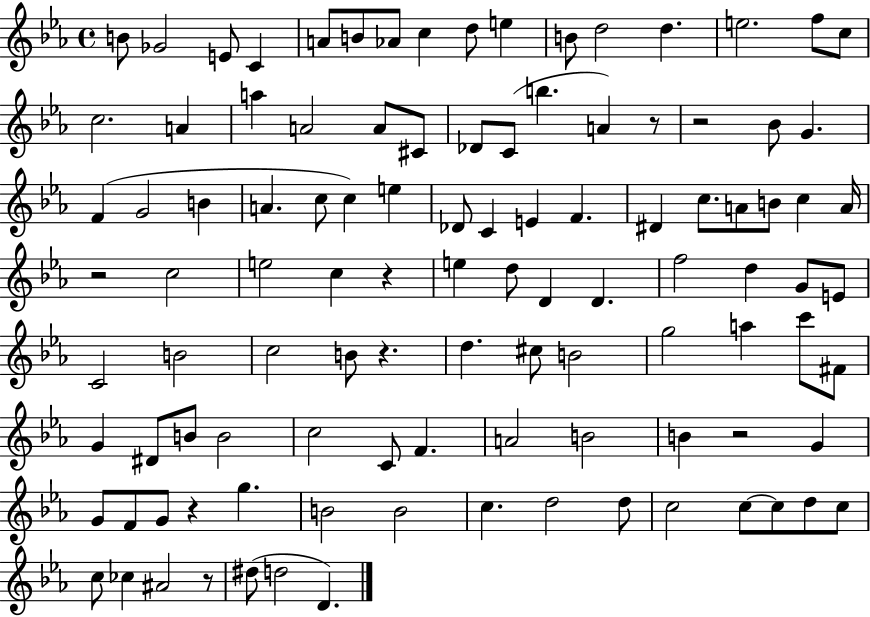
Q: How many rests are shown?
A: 8